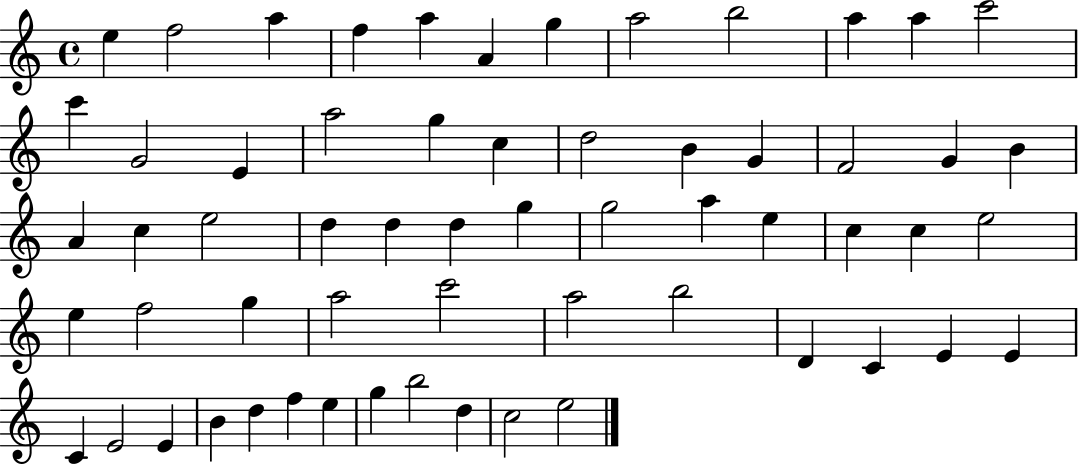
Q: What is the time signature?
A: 4/4